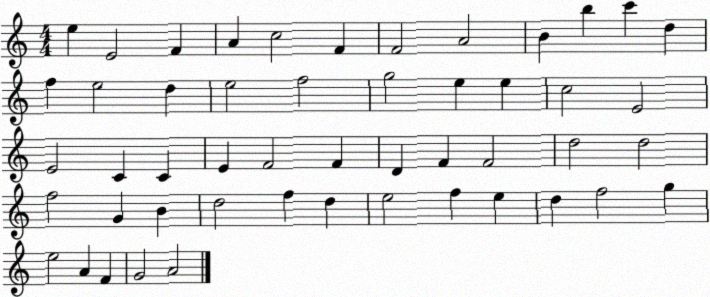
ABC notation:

X:1
T:
M:4/4
L:1/8
K:C
e2 E4 F2 | A2 c4 F2 | F4 A4 | B2 b2 c'2 d2 |
f2 e4 d2 | e4 f4 | g4 e2 e2 | c4 E4 |
E4 C2 C2 | E2 F4 F2 | D2 F2 F4 | d4 d4 |
f4 G2 B2 | d4 f2 d2 | e4 f2 e2 | d2 f4 g2 |
e4 A2 F2 | G4 A4 |]